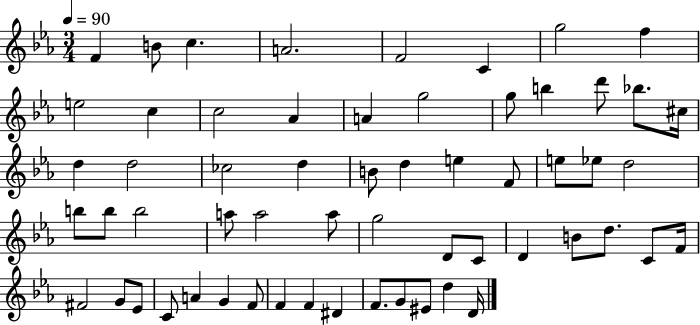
{
  \clef treble
  \numericTimeSignature
  \time 3/4
  \key ees \major
  \tempo 4 = 90
  f'4 b'8 c''4. | a'2. | f'2 c'4 | g''2 f''4 | \break e''2 c''4 | c''2 aes'4 | a'4 g''2 | g''8 b''4 d'''8 bes''8. cis''16 | \break d''4 d''2 | ces''2 d''4 | b'8 d''4 e''4 f'8 | e''8 ees''8 d''2 | \break b''8 b''8 b''2 | a''8 a''2 a''8 | g''2 d'8 c'8 | d'4 b'8 d''8. c'8 f'16 | \break fis'2 g'8 ees'8 | c'8 a'4 g'4 f'8 | f'4 f'4 dis'4 | f'8. g'8 eis'8 d''4 d'16 | \break \bar "|."
}